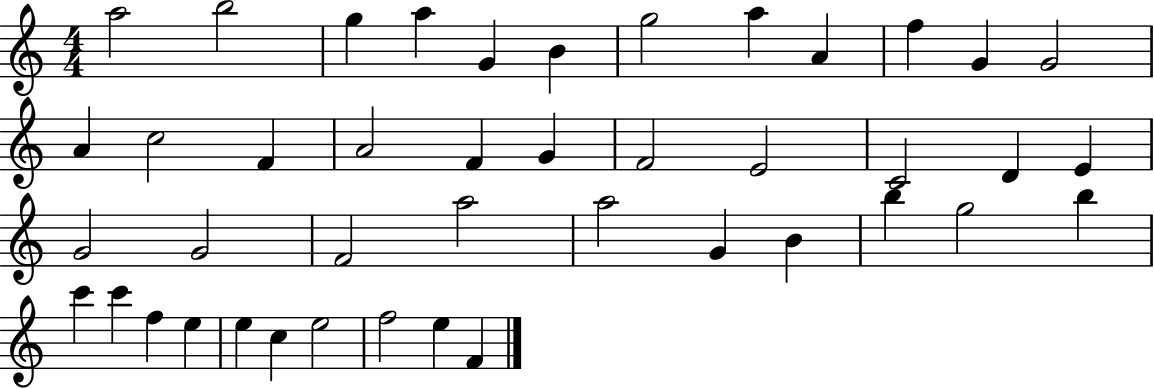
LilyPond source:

{
  \clef treble
  \numericTimeSignature
  \time 4/4
  \key c \major
  a''2 b''2 | g''4 a''4 g'4 b'4 | g''2 a''4 a'4 | f''4 g'4 g'2 | \break a'4 c''2 f'4 | a'2 f'4 g'4 | f'2 e'2 | c'2 d'4 e'4 | \break g'2 g'2 | f'2 a''2 | a''2 g'4 b'4 | b''4 g''2 b''4 | \break c'''4 c'''4 f''4 e''4 | e''4 c''4 e''2 | f''2 e''4 f'4 | \bar "|."
}